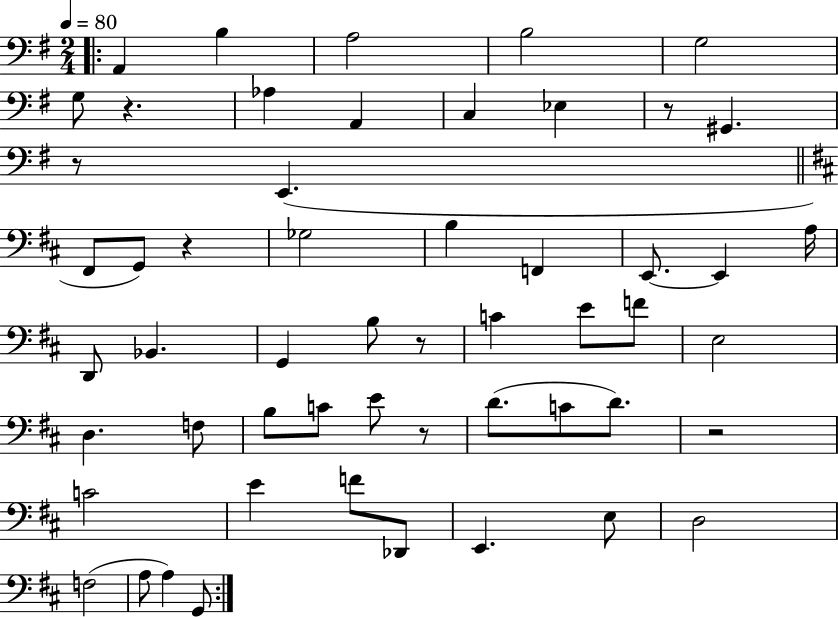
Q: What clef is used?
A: bass